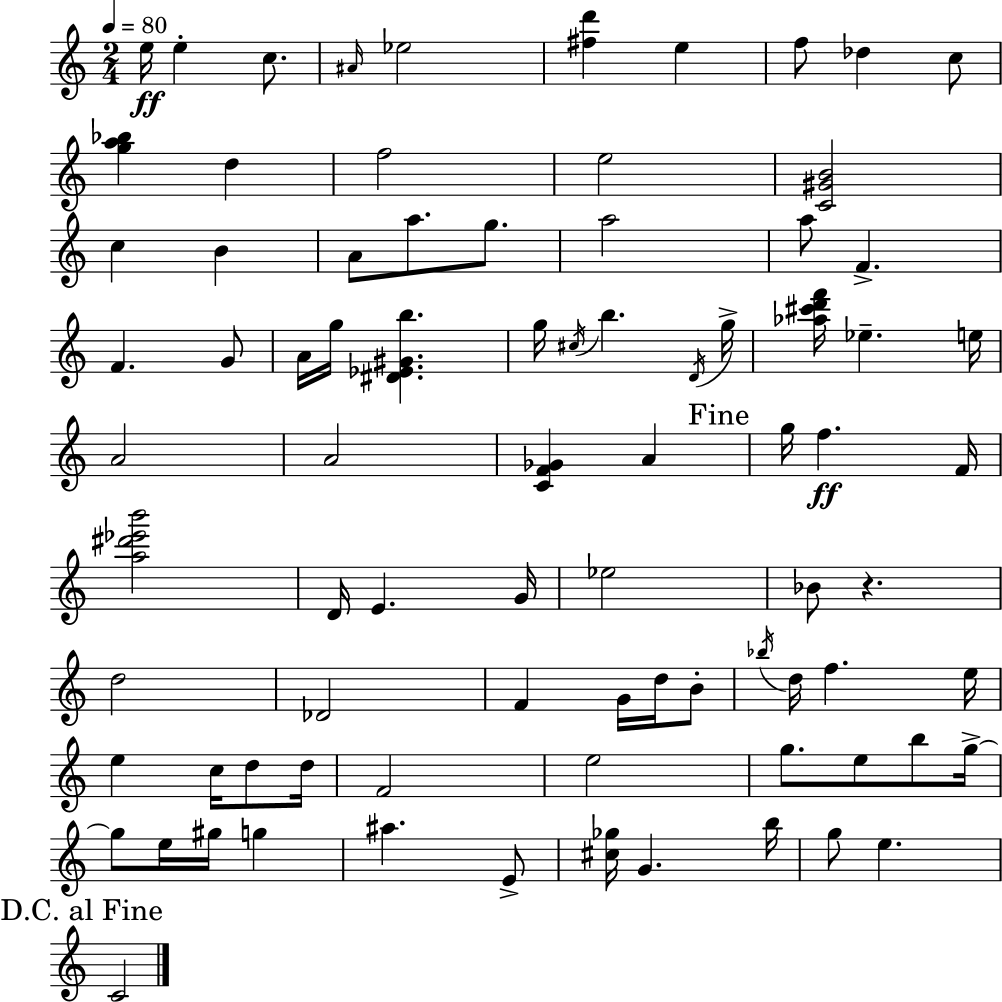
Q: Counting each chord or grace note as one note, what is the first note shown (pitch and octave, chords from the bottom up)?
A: E5